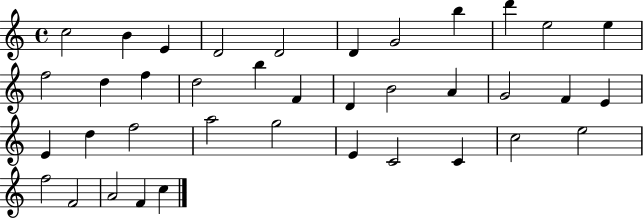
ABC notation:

X:1
T:
M:C
L:1/8
K:C
c4 B2 E2 | D4 D4 | D2 G4 b2 | d'2 e4 e2 |
f4 d2 f2 | d4 b2 F2 | D2 B4 A2 | G4 F2 E2 |
E2 d2 f4 | a4 g4 | E2 C4 C2 | c4 e4 |
f4 F4 | A4 F2 c2 |]